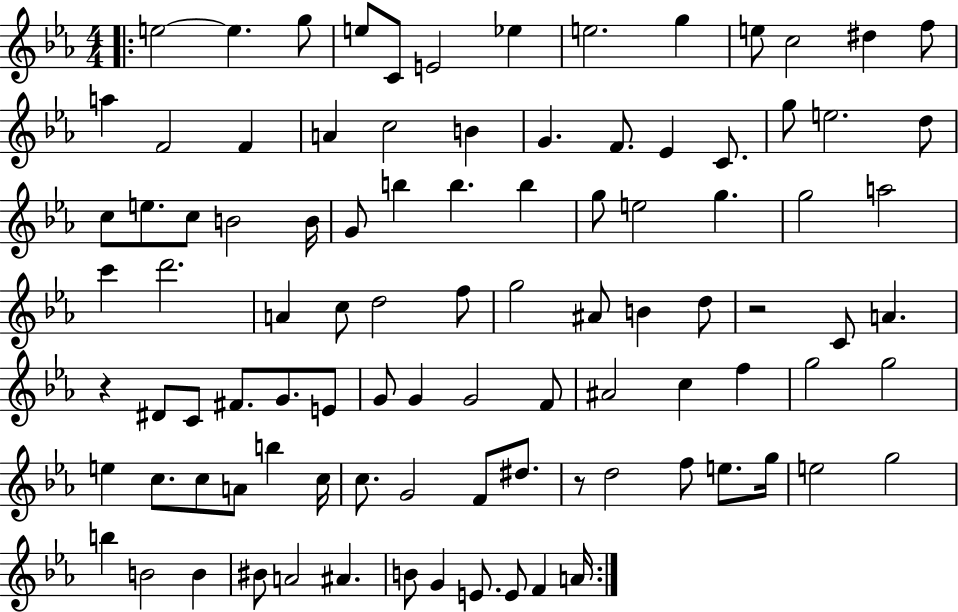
{
  \clef treble
  \numericTimeSignature
  \time 4/4
  \key ees \major
  \repeat volta 2 { \bar ".|:" e''2~ e''4. g''8 | e''8 c'8 e'2 ees''4 | e''2. g''4 | e''8 c''2 dis''4 f''8 | \break a''4 f'2 f'4 | a'4 c''2 b'4 | g'4. f'8. ees'4 c'8. | g''8 e''2. d''8 | \break c''8 e''8. c''8 b'2 b'16 | g'8 b''4 b''4. b''4 | g''8 e''2 g''4. | g''2 a''2 | \break c'''4 d'''2. | a'4 c''8 d''2 f''8 | g''2 ais'8 b'4 d''8 | r2 c'8 a'4. | \break r4 dis'8 c'8 fis'8. g'8. e'8 | g'8 g'4 g'2 f'8 | ais'2 c''4 f''4 | g''2 g''2 | \break e''4 c''8. c''8 a'8 b''4 c''16 | c''8. g'2 f'8 dis''8. | r8 d''2 f''8 e''8. g''16 | e''2 g''2 | \break b''4 b'2 b'4 | bis'8 a'2 ais'4. | b'8 g'4 e'8. e'8 f'4 a'16 | }
}